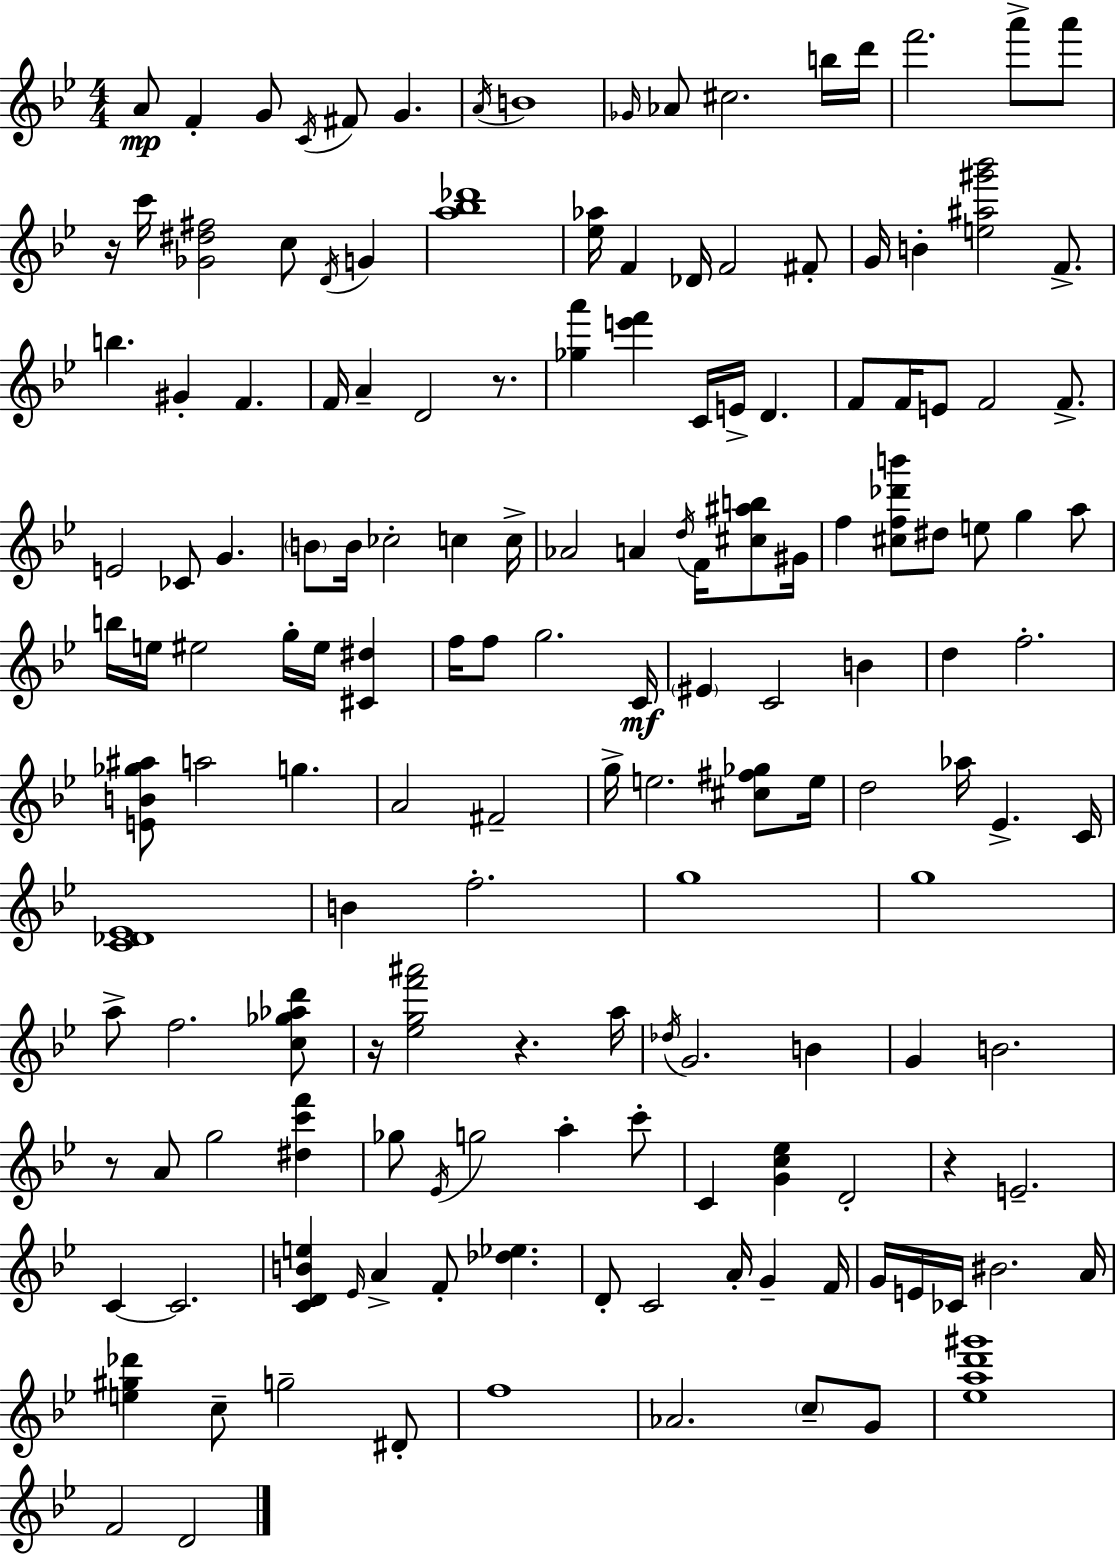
A4/e F4/q G4/e {C4/s} F#4/e G4/q. {A4/s} B4/w {Gb4/s} Ab4/e C#5/h. B5/s D6/s F6/h. A6/e A6/e R/s C6/s [Gb4,D#5,F#5]/h C5/e {D4/s} G4/q [A5,Bb5,Db6]/w [Eb5,Ab5]/s F4/q Db4/s F4/h F#4/e G4/s B4/q [E5,A#5,G#6,Bb6]/h F4/e. B5/q. G#4/q F4/q. F4/s A4/q D4/h R/e. [Gb5,A6]/q [E6,F6]/q C4/s E4/s D4/q. F4/e F4/s E4/e F4/h F4/e. E4/h Cb4/e G4/q. B4/e B4/s Cb5/h C5/q C5/s Ab4/h A4/q {D5/s} F4/s [C#5,A#5,B5]/e G#4/s F5/q [C#5,F5,Db6,B6]/e D#5/e E5/e G5/q A5/e B5/s E5/s E#5/h G5/s E#5/s [C#4,D#5]/q F5/s F5/e G5/h. C4/s E#4/q C4/h B4/q D5/q F5/h. [E4,B4,Gb5,A#5]/e A5/h G5/q. A4/h F#4/h G5/s E5/h. [C#5,F#5,Gb5]/e E5/s D5/h Ab5/s Eb4/q. C4/s [C4,Db4,Eb4]/w B4/q F5/h. G5/w G5/w A5/e F5/h. [C5,Gb5,Ab5,D6]/e R/s [Eb5,G5,F6,A#6]/h R/q. A5/s {Db5/s} G4/h. B4/q G4/q B4/h. R/e A4/e G5/h [D#5,C6,F6]/q Gb5/e {Eb4/s} G5/h A5/q C6/e C4/q [G4,C5,Eb5]/q D4/h R/q E4/h. C4/q C4/h. [C4,D4,B4,E5]/q {Eb4/s} A4/q F4/e [Db5,Eb5]/q. D4/e C4/h A4/s G4/q F4/s G4/s E4/s Cb4/s B#4/h. A4/s [E5,G#5,Db6]/q C5/e G5/h D#4/e F5/w Ab4/h. C5/e G4/e [Eb5,A5,D6,G#6]/w F4/h D4/h